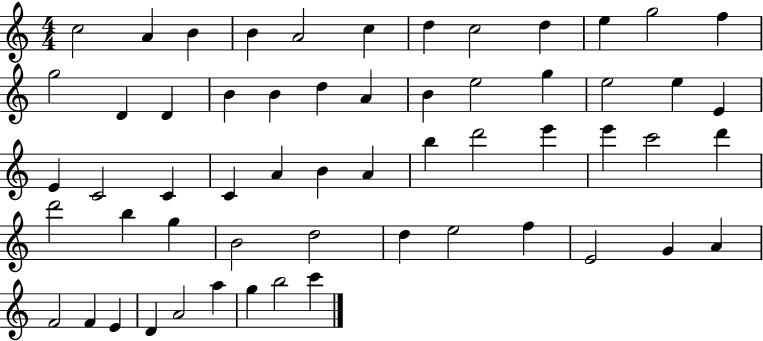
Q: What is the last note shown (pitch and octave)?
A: C6